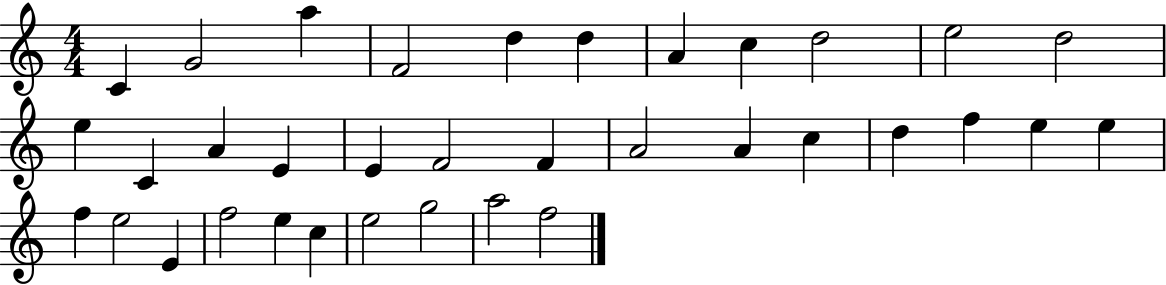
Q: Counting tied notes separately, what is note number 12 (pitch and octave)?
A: E5